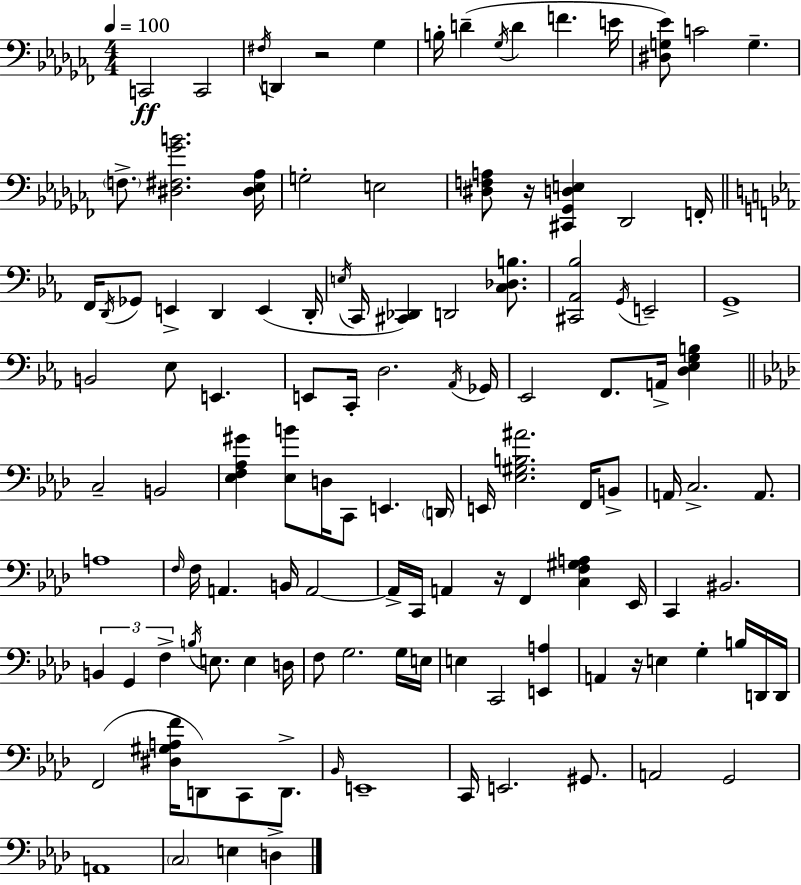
C2/h C2/h {F#3/s} D2/q R/h Gb3/q B3/s D4/q {Gb3/s} D4/q F4/q. E4/s [D#3,G3,Eb4]/e C4/h G3/q. F3/e. [D#3,F#3,Gb4,B4]/h. [D#3,Eb3,Ab3]/s G3/h E3/h [D#3,F3,A3]/e R/s [C#2,Gb2,D3,E3]/q Db2/h F2/s F2/s {D2/s} Gb2/e E2/q D2/q E2/q D2/s {E3/s} C2/s [C#2,Db2]/q D2/h [C3,Db3,B3]/e. [C#2,Ab2,Bb3]/h {G2/s} E2/h G2/w B2/h Eb3/e E2/q. E2/e C2/s D3/h. {Ab2/s} Gb2/s Eb2/h F2/e. A2/s [D3,Eb3,G3,B3]/q C3/h B2/h [Eb3,F3,Ab3,G#4]/q [Eb3,B4]/e D3/s C2/e E2/q. D2/s E2/s [Eb3,G#3,B3,A#4]/h. F2/s B2/e A2/s C3/h. A2/e. A3/w {F3/s} F3/s A2/q. B2/s A2/h A2/s C2/s A2/q R/s F2/q [C3,F3,G#3,A3]/q Eb2/s C2/q B#2/h. 3(B2/q G2/q F3/q) {B3/s} E3/e. E3/q D3/s F3/e G3/h. G3/s E3/s E3/q C2/h [E2,A3]/q A2/q R/s E3/q G3/q B3/s D2/s D2/s F2/h [D#3,G#3,A3,F4]/s D2/e C2/e D2/e. {Bb2/s} E2/w C2/s E2/h. G#2/e. A2/h G2/h A2/w C3/h E3/q D3/q